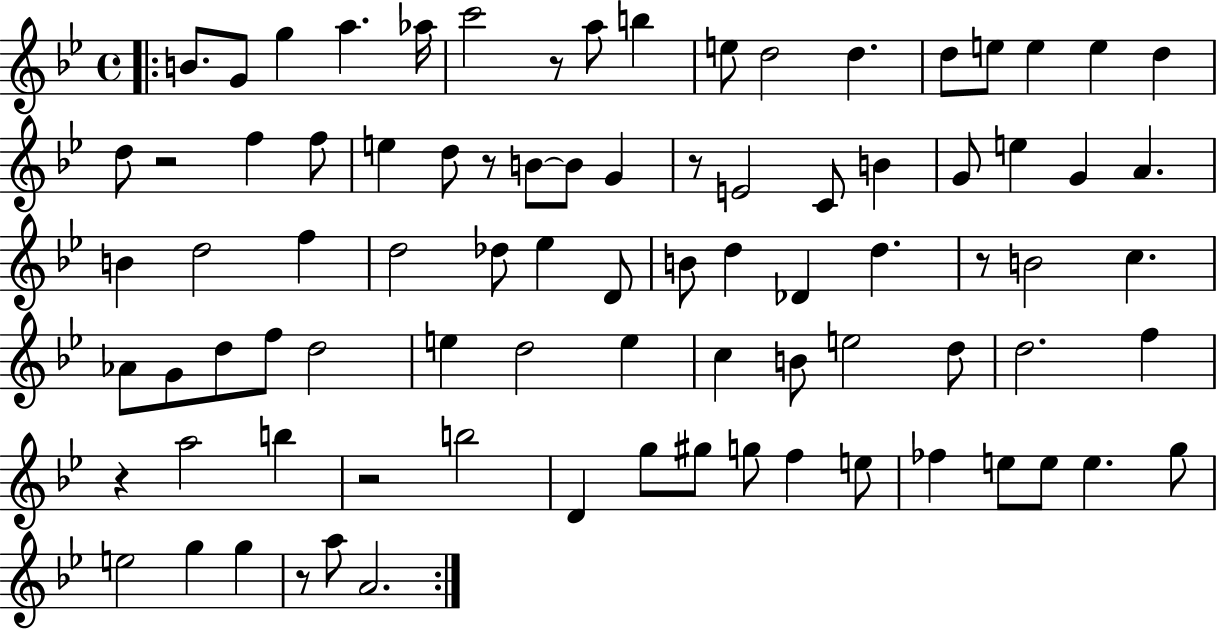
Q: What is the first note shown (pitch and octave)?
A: B4